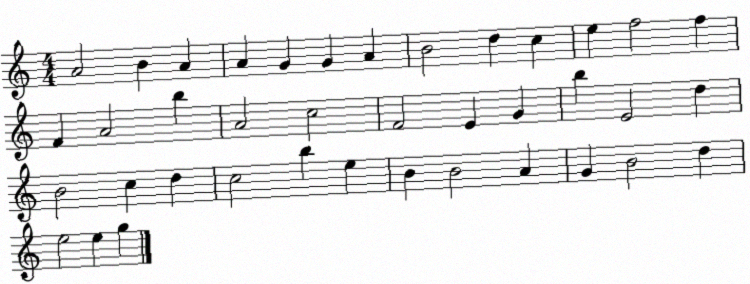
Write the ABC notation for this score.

X:1
T:
M:4/4
L:1/8
K:C
A4 B2 A2 | A2 G2 G2 A2 | B4 d2 c2 | e2 f4 f2 |
F2 A4 b2 | A4 c4 | F4 E2 G2 | b2 E4 d2 |
B4 c2 d2 | c4 b2 e2 | B2 B4 A2 | G2 B4 d2 |
e4 e2 g2 |]